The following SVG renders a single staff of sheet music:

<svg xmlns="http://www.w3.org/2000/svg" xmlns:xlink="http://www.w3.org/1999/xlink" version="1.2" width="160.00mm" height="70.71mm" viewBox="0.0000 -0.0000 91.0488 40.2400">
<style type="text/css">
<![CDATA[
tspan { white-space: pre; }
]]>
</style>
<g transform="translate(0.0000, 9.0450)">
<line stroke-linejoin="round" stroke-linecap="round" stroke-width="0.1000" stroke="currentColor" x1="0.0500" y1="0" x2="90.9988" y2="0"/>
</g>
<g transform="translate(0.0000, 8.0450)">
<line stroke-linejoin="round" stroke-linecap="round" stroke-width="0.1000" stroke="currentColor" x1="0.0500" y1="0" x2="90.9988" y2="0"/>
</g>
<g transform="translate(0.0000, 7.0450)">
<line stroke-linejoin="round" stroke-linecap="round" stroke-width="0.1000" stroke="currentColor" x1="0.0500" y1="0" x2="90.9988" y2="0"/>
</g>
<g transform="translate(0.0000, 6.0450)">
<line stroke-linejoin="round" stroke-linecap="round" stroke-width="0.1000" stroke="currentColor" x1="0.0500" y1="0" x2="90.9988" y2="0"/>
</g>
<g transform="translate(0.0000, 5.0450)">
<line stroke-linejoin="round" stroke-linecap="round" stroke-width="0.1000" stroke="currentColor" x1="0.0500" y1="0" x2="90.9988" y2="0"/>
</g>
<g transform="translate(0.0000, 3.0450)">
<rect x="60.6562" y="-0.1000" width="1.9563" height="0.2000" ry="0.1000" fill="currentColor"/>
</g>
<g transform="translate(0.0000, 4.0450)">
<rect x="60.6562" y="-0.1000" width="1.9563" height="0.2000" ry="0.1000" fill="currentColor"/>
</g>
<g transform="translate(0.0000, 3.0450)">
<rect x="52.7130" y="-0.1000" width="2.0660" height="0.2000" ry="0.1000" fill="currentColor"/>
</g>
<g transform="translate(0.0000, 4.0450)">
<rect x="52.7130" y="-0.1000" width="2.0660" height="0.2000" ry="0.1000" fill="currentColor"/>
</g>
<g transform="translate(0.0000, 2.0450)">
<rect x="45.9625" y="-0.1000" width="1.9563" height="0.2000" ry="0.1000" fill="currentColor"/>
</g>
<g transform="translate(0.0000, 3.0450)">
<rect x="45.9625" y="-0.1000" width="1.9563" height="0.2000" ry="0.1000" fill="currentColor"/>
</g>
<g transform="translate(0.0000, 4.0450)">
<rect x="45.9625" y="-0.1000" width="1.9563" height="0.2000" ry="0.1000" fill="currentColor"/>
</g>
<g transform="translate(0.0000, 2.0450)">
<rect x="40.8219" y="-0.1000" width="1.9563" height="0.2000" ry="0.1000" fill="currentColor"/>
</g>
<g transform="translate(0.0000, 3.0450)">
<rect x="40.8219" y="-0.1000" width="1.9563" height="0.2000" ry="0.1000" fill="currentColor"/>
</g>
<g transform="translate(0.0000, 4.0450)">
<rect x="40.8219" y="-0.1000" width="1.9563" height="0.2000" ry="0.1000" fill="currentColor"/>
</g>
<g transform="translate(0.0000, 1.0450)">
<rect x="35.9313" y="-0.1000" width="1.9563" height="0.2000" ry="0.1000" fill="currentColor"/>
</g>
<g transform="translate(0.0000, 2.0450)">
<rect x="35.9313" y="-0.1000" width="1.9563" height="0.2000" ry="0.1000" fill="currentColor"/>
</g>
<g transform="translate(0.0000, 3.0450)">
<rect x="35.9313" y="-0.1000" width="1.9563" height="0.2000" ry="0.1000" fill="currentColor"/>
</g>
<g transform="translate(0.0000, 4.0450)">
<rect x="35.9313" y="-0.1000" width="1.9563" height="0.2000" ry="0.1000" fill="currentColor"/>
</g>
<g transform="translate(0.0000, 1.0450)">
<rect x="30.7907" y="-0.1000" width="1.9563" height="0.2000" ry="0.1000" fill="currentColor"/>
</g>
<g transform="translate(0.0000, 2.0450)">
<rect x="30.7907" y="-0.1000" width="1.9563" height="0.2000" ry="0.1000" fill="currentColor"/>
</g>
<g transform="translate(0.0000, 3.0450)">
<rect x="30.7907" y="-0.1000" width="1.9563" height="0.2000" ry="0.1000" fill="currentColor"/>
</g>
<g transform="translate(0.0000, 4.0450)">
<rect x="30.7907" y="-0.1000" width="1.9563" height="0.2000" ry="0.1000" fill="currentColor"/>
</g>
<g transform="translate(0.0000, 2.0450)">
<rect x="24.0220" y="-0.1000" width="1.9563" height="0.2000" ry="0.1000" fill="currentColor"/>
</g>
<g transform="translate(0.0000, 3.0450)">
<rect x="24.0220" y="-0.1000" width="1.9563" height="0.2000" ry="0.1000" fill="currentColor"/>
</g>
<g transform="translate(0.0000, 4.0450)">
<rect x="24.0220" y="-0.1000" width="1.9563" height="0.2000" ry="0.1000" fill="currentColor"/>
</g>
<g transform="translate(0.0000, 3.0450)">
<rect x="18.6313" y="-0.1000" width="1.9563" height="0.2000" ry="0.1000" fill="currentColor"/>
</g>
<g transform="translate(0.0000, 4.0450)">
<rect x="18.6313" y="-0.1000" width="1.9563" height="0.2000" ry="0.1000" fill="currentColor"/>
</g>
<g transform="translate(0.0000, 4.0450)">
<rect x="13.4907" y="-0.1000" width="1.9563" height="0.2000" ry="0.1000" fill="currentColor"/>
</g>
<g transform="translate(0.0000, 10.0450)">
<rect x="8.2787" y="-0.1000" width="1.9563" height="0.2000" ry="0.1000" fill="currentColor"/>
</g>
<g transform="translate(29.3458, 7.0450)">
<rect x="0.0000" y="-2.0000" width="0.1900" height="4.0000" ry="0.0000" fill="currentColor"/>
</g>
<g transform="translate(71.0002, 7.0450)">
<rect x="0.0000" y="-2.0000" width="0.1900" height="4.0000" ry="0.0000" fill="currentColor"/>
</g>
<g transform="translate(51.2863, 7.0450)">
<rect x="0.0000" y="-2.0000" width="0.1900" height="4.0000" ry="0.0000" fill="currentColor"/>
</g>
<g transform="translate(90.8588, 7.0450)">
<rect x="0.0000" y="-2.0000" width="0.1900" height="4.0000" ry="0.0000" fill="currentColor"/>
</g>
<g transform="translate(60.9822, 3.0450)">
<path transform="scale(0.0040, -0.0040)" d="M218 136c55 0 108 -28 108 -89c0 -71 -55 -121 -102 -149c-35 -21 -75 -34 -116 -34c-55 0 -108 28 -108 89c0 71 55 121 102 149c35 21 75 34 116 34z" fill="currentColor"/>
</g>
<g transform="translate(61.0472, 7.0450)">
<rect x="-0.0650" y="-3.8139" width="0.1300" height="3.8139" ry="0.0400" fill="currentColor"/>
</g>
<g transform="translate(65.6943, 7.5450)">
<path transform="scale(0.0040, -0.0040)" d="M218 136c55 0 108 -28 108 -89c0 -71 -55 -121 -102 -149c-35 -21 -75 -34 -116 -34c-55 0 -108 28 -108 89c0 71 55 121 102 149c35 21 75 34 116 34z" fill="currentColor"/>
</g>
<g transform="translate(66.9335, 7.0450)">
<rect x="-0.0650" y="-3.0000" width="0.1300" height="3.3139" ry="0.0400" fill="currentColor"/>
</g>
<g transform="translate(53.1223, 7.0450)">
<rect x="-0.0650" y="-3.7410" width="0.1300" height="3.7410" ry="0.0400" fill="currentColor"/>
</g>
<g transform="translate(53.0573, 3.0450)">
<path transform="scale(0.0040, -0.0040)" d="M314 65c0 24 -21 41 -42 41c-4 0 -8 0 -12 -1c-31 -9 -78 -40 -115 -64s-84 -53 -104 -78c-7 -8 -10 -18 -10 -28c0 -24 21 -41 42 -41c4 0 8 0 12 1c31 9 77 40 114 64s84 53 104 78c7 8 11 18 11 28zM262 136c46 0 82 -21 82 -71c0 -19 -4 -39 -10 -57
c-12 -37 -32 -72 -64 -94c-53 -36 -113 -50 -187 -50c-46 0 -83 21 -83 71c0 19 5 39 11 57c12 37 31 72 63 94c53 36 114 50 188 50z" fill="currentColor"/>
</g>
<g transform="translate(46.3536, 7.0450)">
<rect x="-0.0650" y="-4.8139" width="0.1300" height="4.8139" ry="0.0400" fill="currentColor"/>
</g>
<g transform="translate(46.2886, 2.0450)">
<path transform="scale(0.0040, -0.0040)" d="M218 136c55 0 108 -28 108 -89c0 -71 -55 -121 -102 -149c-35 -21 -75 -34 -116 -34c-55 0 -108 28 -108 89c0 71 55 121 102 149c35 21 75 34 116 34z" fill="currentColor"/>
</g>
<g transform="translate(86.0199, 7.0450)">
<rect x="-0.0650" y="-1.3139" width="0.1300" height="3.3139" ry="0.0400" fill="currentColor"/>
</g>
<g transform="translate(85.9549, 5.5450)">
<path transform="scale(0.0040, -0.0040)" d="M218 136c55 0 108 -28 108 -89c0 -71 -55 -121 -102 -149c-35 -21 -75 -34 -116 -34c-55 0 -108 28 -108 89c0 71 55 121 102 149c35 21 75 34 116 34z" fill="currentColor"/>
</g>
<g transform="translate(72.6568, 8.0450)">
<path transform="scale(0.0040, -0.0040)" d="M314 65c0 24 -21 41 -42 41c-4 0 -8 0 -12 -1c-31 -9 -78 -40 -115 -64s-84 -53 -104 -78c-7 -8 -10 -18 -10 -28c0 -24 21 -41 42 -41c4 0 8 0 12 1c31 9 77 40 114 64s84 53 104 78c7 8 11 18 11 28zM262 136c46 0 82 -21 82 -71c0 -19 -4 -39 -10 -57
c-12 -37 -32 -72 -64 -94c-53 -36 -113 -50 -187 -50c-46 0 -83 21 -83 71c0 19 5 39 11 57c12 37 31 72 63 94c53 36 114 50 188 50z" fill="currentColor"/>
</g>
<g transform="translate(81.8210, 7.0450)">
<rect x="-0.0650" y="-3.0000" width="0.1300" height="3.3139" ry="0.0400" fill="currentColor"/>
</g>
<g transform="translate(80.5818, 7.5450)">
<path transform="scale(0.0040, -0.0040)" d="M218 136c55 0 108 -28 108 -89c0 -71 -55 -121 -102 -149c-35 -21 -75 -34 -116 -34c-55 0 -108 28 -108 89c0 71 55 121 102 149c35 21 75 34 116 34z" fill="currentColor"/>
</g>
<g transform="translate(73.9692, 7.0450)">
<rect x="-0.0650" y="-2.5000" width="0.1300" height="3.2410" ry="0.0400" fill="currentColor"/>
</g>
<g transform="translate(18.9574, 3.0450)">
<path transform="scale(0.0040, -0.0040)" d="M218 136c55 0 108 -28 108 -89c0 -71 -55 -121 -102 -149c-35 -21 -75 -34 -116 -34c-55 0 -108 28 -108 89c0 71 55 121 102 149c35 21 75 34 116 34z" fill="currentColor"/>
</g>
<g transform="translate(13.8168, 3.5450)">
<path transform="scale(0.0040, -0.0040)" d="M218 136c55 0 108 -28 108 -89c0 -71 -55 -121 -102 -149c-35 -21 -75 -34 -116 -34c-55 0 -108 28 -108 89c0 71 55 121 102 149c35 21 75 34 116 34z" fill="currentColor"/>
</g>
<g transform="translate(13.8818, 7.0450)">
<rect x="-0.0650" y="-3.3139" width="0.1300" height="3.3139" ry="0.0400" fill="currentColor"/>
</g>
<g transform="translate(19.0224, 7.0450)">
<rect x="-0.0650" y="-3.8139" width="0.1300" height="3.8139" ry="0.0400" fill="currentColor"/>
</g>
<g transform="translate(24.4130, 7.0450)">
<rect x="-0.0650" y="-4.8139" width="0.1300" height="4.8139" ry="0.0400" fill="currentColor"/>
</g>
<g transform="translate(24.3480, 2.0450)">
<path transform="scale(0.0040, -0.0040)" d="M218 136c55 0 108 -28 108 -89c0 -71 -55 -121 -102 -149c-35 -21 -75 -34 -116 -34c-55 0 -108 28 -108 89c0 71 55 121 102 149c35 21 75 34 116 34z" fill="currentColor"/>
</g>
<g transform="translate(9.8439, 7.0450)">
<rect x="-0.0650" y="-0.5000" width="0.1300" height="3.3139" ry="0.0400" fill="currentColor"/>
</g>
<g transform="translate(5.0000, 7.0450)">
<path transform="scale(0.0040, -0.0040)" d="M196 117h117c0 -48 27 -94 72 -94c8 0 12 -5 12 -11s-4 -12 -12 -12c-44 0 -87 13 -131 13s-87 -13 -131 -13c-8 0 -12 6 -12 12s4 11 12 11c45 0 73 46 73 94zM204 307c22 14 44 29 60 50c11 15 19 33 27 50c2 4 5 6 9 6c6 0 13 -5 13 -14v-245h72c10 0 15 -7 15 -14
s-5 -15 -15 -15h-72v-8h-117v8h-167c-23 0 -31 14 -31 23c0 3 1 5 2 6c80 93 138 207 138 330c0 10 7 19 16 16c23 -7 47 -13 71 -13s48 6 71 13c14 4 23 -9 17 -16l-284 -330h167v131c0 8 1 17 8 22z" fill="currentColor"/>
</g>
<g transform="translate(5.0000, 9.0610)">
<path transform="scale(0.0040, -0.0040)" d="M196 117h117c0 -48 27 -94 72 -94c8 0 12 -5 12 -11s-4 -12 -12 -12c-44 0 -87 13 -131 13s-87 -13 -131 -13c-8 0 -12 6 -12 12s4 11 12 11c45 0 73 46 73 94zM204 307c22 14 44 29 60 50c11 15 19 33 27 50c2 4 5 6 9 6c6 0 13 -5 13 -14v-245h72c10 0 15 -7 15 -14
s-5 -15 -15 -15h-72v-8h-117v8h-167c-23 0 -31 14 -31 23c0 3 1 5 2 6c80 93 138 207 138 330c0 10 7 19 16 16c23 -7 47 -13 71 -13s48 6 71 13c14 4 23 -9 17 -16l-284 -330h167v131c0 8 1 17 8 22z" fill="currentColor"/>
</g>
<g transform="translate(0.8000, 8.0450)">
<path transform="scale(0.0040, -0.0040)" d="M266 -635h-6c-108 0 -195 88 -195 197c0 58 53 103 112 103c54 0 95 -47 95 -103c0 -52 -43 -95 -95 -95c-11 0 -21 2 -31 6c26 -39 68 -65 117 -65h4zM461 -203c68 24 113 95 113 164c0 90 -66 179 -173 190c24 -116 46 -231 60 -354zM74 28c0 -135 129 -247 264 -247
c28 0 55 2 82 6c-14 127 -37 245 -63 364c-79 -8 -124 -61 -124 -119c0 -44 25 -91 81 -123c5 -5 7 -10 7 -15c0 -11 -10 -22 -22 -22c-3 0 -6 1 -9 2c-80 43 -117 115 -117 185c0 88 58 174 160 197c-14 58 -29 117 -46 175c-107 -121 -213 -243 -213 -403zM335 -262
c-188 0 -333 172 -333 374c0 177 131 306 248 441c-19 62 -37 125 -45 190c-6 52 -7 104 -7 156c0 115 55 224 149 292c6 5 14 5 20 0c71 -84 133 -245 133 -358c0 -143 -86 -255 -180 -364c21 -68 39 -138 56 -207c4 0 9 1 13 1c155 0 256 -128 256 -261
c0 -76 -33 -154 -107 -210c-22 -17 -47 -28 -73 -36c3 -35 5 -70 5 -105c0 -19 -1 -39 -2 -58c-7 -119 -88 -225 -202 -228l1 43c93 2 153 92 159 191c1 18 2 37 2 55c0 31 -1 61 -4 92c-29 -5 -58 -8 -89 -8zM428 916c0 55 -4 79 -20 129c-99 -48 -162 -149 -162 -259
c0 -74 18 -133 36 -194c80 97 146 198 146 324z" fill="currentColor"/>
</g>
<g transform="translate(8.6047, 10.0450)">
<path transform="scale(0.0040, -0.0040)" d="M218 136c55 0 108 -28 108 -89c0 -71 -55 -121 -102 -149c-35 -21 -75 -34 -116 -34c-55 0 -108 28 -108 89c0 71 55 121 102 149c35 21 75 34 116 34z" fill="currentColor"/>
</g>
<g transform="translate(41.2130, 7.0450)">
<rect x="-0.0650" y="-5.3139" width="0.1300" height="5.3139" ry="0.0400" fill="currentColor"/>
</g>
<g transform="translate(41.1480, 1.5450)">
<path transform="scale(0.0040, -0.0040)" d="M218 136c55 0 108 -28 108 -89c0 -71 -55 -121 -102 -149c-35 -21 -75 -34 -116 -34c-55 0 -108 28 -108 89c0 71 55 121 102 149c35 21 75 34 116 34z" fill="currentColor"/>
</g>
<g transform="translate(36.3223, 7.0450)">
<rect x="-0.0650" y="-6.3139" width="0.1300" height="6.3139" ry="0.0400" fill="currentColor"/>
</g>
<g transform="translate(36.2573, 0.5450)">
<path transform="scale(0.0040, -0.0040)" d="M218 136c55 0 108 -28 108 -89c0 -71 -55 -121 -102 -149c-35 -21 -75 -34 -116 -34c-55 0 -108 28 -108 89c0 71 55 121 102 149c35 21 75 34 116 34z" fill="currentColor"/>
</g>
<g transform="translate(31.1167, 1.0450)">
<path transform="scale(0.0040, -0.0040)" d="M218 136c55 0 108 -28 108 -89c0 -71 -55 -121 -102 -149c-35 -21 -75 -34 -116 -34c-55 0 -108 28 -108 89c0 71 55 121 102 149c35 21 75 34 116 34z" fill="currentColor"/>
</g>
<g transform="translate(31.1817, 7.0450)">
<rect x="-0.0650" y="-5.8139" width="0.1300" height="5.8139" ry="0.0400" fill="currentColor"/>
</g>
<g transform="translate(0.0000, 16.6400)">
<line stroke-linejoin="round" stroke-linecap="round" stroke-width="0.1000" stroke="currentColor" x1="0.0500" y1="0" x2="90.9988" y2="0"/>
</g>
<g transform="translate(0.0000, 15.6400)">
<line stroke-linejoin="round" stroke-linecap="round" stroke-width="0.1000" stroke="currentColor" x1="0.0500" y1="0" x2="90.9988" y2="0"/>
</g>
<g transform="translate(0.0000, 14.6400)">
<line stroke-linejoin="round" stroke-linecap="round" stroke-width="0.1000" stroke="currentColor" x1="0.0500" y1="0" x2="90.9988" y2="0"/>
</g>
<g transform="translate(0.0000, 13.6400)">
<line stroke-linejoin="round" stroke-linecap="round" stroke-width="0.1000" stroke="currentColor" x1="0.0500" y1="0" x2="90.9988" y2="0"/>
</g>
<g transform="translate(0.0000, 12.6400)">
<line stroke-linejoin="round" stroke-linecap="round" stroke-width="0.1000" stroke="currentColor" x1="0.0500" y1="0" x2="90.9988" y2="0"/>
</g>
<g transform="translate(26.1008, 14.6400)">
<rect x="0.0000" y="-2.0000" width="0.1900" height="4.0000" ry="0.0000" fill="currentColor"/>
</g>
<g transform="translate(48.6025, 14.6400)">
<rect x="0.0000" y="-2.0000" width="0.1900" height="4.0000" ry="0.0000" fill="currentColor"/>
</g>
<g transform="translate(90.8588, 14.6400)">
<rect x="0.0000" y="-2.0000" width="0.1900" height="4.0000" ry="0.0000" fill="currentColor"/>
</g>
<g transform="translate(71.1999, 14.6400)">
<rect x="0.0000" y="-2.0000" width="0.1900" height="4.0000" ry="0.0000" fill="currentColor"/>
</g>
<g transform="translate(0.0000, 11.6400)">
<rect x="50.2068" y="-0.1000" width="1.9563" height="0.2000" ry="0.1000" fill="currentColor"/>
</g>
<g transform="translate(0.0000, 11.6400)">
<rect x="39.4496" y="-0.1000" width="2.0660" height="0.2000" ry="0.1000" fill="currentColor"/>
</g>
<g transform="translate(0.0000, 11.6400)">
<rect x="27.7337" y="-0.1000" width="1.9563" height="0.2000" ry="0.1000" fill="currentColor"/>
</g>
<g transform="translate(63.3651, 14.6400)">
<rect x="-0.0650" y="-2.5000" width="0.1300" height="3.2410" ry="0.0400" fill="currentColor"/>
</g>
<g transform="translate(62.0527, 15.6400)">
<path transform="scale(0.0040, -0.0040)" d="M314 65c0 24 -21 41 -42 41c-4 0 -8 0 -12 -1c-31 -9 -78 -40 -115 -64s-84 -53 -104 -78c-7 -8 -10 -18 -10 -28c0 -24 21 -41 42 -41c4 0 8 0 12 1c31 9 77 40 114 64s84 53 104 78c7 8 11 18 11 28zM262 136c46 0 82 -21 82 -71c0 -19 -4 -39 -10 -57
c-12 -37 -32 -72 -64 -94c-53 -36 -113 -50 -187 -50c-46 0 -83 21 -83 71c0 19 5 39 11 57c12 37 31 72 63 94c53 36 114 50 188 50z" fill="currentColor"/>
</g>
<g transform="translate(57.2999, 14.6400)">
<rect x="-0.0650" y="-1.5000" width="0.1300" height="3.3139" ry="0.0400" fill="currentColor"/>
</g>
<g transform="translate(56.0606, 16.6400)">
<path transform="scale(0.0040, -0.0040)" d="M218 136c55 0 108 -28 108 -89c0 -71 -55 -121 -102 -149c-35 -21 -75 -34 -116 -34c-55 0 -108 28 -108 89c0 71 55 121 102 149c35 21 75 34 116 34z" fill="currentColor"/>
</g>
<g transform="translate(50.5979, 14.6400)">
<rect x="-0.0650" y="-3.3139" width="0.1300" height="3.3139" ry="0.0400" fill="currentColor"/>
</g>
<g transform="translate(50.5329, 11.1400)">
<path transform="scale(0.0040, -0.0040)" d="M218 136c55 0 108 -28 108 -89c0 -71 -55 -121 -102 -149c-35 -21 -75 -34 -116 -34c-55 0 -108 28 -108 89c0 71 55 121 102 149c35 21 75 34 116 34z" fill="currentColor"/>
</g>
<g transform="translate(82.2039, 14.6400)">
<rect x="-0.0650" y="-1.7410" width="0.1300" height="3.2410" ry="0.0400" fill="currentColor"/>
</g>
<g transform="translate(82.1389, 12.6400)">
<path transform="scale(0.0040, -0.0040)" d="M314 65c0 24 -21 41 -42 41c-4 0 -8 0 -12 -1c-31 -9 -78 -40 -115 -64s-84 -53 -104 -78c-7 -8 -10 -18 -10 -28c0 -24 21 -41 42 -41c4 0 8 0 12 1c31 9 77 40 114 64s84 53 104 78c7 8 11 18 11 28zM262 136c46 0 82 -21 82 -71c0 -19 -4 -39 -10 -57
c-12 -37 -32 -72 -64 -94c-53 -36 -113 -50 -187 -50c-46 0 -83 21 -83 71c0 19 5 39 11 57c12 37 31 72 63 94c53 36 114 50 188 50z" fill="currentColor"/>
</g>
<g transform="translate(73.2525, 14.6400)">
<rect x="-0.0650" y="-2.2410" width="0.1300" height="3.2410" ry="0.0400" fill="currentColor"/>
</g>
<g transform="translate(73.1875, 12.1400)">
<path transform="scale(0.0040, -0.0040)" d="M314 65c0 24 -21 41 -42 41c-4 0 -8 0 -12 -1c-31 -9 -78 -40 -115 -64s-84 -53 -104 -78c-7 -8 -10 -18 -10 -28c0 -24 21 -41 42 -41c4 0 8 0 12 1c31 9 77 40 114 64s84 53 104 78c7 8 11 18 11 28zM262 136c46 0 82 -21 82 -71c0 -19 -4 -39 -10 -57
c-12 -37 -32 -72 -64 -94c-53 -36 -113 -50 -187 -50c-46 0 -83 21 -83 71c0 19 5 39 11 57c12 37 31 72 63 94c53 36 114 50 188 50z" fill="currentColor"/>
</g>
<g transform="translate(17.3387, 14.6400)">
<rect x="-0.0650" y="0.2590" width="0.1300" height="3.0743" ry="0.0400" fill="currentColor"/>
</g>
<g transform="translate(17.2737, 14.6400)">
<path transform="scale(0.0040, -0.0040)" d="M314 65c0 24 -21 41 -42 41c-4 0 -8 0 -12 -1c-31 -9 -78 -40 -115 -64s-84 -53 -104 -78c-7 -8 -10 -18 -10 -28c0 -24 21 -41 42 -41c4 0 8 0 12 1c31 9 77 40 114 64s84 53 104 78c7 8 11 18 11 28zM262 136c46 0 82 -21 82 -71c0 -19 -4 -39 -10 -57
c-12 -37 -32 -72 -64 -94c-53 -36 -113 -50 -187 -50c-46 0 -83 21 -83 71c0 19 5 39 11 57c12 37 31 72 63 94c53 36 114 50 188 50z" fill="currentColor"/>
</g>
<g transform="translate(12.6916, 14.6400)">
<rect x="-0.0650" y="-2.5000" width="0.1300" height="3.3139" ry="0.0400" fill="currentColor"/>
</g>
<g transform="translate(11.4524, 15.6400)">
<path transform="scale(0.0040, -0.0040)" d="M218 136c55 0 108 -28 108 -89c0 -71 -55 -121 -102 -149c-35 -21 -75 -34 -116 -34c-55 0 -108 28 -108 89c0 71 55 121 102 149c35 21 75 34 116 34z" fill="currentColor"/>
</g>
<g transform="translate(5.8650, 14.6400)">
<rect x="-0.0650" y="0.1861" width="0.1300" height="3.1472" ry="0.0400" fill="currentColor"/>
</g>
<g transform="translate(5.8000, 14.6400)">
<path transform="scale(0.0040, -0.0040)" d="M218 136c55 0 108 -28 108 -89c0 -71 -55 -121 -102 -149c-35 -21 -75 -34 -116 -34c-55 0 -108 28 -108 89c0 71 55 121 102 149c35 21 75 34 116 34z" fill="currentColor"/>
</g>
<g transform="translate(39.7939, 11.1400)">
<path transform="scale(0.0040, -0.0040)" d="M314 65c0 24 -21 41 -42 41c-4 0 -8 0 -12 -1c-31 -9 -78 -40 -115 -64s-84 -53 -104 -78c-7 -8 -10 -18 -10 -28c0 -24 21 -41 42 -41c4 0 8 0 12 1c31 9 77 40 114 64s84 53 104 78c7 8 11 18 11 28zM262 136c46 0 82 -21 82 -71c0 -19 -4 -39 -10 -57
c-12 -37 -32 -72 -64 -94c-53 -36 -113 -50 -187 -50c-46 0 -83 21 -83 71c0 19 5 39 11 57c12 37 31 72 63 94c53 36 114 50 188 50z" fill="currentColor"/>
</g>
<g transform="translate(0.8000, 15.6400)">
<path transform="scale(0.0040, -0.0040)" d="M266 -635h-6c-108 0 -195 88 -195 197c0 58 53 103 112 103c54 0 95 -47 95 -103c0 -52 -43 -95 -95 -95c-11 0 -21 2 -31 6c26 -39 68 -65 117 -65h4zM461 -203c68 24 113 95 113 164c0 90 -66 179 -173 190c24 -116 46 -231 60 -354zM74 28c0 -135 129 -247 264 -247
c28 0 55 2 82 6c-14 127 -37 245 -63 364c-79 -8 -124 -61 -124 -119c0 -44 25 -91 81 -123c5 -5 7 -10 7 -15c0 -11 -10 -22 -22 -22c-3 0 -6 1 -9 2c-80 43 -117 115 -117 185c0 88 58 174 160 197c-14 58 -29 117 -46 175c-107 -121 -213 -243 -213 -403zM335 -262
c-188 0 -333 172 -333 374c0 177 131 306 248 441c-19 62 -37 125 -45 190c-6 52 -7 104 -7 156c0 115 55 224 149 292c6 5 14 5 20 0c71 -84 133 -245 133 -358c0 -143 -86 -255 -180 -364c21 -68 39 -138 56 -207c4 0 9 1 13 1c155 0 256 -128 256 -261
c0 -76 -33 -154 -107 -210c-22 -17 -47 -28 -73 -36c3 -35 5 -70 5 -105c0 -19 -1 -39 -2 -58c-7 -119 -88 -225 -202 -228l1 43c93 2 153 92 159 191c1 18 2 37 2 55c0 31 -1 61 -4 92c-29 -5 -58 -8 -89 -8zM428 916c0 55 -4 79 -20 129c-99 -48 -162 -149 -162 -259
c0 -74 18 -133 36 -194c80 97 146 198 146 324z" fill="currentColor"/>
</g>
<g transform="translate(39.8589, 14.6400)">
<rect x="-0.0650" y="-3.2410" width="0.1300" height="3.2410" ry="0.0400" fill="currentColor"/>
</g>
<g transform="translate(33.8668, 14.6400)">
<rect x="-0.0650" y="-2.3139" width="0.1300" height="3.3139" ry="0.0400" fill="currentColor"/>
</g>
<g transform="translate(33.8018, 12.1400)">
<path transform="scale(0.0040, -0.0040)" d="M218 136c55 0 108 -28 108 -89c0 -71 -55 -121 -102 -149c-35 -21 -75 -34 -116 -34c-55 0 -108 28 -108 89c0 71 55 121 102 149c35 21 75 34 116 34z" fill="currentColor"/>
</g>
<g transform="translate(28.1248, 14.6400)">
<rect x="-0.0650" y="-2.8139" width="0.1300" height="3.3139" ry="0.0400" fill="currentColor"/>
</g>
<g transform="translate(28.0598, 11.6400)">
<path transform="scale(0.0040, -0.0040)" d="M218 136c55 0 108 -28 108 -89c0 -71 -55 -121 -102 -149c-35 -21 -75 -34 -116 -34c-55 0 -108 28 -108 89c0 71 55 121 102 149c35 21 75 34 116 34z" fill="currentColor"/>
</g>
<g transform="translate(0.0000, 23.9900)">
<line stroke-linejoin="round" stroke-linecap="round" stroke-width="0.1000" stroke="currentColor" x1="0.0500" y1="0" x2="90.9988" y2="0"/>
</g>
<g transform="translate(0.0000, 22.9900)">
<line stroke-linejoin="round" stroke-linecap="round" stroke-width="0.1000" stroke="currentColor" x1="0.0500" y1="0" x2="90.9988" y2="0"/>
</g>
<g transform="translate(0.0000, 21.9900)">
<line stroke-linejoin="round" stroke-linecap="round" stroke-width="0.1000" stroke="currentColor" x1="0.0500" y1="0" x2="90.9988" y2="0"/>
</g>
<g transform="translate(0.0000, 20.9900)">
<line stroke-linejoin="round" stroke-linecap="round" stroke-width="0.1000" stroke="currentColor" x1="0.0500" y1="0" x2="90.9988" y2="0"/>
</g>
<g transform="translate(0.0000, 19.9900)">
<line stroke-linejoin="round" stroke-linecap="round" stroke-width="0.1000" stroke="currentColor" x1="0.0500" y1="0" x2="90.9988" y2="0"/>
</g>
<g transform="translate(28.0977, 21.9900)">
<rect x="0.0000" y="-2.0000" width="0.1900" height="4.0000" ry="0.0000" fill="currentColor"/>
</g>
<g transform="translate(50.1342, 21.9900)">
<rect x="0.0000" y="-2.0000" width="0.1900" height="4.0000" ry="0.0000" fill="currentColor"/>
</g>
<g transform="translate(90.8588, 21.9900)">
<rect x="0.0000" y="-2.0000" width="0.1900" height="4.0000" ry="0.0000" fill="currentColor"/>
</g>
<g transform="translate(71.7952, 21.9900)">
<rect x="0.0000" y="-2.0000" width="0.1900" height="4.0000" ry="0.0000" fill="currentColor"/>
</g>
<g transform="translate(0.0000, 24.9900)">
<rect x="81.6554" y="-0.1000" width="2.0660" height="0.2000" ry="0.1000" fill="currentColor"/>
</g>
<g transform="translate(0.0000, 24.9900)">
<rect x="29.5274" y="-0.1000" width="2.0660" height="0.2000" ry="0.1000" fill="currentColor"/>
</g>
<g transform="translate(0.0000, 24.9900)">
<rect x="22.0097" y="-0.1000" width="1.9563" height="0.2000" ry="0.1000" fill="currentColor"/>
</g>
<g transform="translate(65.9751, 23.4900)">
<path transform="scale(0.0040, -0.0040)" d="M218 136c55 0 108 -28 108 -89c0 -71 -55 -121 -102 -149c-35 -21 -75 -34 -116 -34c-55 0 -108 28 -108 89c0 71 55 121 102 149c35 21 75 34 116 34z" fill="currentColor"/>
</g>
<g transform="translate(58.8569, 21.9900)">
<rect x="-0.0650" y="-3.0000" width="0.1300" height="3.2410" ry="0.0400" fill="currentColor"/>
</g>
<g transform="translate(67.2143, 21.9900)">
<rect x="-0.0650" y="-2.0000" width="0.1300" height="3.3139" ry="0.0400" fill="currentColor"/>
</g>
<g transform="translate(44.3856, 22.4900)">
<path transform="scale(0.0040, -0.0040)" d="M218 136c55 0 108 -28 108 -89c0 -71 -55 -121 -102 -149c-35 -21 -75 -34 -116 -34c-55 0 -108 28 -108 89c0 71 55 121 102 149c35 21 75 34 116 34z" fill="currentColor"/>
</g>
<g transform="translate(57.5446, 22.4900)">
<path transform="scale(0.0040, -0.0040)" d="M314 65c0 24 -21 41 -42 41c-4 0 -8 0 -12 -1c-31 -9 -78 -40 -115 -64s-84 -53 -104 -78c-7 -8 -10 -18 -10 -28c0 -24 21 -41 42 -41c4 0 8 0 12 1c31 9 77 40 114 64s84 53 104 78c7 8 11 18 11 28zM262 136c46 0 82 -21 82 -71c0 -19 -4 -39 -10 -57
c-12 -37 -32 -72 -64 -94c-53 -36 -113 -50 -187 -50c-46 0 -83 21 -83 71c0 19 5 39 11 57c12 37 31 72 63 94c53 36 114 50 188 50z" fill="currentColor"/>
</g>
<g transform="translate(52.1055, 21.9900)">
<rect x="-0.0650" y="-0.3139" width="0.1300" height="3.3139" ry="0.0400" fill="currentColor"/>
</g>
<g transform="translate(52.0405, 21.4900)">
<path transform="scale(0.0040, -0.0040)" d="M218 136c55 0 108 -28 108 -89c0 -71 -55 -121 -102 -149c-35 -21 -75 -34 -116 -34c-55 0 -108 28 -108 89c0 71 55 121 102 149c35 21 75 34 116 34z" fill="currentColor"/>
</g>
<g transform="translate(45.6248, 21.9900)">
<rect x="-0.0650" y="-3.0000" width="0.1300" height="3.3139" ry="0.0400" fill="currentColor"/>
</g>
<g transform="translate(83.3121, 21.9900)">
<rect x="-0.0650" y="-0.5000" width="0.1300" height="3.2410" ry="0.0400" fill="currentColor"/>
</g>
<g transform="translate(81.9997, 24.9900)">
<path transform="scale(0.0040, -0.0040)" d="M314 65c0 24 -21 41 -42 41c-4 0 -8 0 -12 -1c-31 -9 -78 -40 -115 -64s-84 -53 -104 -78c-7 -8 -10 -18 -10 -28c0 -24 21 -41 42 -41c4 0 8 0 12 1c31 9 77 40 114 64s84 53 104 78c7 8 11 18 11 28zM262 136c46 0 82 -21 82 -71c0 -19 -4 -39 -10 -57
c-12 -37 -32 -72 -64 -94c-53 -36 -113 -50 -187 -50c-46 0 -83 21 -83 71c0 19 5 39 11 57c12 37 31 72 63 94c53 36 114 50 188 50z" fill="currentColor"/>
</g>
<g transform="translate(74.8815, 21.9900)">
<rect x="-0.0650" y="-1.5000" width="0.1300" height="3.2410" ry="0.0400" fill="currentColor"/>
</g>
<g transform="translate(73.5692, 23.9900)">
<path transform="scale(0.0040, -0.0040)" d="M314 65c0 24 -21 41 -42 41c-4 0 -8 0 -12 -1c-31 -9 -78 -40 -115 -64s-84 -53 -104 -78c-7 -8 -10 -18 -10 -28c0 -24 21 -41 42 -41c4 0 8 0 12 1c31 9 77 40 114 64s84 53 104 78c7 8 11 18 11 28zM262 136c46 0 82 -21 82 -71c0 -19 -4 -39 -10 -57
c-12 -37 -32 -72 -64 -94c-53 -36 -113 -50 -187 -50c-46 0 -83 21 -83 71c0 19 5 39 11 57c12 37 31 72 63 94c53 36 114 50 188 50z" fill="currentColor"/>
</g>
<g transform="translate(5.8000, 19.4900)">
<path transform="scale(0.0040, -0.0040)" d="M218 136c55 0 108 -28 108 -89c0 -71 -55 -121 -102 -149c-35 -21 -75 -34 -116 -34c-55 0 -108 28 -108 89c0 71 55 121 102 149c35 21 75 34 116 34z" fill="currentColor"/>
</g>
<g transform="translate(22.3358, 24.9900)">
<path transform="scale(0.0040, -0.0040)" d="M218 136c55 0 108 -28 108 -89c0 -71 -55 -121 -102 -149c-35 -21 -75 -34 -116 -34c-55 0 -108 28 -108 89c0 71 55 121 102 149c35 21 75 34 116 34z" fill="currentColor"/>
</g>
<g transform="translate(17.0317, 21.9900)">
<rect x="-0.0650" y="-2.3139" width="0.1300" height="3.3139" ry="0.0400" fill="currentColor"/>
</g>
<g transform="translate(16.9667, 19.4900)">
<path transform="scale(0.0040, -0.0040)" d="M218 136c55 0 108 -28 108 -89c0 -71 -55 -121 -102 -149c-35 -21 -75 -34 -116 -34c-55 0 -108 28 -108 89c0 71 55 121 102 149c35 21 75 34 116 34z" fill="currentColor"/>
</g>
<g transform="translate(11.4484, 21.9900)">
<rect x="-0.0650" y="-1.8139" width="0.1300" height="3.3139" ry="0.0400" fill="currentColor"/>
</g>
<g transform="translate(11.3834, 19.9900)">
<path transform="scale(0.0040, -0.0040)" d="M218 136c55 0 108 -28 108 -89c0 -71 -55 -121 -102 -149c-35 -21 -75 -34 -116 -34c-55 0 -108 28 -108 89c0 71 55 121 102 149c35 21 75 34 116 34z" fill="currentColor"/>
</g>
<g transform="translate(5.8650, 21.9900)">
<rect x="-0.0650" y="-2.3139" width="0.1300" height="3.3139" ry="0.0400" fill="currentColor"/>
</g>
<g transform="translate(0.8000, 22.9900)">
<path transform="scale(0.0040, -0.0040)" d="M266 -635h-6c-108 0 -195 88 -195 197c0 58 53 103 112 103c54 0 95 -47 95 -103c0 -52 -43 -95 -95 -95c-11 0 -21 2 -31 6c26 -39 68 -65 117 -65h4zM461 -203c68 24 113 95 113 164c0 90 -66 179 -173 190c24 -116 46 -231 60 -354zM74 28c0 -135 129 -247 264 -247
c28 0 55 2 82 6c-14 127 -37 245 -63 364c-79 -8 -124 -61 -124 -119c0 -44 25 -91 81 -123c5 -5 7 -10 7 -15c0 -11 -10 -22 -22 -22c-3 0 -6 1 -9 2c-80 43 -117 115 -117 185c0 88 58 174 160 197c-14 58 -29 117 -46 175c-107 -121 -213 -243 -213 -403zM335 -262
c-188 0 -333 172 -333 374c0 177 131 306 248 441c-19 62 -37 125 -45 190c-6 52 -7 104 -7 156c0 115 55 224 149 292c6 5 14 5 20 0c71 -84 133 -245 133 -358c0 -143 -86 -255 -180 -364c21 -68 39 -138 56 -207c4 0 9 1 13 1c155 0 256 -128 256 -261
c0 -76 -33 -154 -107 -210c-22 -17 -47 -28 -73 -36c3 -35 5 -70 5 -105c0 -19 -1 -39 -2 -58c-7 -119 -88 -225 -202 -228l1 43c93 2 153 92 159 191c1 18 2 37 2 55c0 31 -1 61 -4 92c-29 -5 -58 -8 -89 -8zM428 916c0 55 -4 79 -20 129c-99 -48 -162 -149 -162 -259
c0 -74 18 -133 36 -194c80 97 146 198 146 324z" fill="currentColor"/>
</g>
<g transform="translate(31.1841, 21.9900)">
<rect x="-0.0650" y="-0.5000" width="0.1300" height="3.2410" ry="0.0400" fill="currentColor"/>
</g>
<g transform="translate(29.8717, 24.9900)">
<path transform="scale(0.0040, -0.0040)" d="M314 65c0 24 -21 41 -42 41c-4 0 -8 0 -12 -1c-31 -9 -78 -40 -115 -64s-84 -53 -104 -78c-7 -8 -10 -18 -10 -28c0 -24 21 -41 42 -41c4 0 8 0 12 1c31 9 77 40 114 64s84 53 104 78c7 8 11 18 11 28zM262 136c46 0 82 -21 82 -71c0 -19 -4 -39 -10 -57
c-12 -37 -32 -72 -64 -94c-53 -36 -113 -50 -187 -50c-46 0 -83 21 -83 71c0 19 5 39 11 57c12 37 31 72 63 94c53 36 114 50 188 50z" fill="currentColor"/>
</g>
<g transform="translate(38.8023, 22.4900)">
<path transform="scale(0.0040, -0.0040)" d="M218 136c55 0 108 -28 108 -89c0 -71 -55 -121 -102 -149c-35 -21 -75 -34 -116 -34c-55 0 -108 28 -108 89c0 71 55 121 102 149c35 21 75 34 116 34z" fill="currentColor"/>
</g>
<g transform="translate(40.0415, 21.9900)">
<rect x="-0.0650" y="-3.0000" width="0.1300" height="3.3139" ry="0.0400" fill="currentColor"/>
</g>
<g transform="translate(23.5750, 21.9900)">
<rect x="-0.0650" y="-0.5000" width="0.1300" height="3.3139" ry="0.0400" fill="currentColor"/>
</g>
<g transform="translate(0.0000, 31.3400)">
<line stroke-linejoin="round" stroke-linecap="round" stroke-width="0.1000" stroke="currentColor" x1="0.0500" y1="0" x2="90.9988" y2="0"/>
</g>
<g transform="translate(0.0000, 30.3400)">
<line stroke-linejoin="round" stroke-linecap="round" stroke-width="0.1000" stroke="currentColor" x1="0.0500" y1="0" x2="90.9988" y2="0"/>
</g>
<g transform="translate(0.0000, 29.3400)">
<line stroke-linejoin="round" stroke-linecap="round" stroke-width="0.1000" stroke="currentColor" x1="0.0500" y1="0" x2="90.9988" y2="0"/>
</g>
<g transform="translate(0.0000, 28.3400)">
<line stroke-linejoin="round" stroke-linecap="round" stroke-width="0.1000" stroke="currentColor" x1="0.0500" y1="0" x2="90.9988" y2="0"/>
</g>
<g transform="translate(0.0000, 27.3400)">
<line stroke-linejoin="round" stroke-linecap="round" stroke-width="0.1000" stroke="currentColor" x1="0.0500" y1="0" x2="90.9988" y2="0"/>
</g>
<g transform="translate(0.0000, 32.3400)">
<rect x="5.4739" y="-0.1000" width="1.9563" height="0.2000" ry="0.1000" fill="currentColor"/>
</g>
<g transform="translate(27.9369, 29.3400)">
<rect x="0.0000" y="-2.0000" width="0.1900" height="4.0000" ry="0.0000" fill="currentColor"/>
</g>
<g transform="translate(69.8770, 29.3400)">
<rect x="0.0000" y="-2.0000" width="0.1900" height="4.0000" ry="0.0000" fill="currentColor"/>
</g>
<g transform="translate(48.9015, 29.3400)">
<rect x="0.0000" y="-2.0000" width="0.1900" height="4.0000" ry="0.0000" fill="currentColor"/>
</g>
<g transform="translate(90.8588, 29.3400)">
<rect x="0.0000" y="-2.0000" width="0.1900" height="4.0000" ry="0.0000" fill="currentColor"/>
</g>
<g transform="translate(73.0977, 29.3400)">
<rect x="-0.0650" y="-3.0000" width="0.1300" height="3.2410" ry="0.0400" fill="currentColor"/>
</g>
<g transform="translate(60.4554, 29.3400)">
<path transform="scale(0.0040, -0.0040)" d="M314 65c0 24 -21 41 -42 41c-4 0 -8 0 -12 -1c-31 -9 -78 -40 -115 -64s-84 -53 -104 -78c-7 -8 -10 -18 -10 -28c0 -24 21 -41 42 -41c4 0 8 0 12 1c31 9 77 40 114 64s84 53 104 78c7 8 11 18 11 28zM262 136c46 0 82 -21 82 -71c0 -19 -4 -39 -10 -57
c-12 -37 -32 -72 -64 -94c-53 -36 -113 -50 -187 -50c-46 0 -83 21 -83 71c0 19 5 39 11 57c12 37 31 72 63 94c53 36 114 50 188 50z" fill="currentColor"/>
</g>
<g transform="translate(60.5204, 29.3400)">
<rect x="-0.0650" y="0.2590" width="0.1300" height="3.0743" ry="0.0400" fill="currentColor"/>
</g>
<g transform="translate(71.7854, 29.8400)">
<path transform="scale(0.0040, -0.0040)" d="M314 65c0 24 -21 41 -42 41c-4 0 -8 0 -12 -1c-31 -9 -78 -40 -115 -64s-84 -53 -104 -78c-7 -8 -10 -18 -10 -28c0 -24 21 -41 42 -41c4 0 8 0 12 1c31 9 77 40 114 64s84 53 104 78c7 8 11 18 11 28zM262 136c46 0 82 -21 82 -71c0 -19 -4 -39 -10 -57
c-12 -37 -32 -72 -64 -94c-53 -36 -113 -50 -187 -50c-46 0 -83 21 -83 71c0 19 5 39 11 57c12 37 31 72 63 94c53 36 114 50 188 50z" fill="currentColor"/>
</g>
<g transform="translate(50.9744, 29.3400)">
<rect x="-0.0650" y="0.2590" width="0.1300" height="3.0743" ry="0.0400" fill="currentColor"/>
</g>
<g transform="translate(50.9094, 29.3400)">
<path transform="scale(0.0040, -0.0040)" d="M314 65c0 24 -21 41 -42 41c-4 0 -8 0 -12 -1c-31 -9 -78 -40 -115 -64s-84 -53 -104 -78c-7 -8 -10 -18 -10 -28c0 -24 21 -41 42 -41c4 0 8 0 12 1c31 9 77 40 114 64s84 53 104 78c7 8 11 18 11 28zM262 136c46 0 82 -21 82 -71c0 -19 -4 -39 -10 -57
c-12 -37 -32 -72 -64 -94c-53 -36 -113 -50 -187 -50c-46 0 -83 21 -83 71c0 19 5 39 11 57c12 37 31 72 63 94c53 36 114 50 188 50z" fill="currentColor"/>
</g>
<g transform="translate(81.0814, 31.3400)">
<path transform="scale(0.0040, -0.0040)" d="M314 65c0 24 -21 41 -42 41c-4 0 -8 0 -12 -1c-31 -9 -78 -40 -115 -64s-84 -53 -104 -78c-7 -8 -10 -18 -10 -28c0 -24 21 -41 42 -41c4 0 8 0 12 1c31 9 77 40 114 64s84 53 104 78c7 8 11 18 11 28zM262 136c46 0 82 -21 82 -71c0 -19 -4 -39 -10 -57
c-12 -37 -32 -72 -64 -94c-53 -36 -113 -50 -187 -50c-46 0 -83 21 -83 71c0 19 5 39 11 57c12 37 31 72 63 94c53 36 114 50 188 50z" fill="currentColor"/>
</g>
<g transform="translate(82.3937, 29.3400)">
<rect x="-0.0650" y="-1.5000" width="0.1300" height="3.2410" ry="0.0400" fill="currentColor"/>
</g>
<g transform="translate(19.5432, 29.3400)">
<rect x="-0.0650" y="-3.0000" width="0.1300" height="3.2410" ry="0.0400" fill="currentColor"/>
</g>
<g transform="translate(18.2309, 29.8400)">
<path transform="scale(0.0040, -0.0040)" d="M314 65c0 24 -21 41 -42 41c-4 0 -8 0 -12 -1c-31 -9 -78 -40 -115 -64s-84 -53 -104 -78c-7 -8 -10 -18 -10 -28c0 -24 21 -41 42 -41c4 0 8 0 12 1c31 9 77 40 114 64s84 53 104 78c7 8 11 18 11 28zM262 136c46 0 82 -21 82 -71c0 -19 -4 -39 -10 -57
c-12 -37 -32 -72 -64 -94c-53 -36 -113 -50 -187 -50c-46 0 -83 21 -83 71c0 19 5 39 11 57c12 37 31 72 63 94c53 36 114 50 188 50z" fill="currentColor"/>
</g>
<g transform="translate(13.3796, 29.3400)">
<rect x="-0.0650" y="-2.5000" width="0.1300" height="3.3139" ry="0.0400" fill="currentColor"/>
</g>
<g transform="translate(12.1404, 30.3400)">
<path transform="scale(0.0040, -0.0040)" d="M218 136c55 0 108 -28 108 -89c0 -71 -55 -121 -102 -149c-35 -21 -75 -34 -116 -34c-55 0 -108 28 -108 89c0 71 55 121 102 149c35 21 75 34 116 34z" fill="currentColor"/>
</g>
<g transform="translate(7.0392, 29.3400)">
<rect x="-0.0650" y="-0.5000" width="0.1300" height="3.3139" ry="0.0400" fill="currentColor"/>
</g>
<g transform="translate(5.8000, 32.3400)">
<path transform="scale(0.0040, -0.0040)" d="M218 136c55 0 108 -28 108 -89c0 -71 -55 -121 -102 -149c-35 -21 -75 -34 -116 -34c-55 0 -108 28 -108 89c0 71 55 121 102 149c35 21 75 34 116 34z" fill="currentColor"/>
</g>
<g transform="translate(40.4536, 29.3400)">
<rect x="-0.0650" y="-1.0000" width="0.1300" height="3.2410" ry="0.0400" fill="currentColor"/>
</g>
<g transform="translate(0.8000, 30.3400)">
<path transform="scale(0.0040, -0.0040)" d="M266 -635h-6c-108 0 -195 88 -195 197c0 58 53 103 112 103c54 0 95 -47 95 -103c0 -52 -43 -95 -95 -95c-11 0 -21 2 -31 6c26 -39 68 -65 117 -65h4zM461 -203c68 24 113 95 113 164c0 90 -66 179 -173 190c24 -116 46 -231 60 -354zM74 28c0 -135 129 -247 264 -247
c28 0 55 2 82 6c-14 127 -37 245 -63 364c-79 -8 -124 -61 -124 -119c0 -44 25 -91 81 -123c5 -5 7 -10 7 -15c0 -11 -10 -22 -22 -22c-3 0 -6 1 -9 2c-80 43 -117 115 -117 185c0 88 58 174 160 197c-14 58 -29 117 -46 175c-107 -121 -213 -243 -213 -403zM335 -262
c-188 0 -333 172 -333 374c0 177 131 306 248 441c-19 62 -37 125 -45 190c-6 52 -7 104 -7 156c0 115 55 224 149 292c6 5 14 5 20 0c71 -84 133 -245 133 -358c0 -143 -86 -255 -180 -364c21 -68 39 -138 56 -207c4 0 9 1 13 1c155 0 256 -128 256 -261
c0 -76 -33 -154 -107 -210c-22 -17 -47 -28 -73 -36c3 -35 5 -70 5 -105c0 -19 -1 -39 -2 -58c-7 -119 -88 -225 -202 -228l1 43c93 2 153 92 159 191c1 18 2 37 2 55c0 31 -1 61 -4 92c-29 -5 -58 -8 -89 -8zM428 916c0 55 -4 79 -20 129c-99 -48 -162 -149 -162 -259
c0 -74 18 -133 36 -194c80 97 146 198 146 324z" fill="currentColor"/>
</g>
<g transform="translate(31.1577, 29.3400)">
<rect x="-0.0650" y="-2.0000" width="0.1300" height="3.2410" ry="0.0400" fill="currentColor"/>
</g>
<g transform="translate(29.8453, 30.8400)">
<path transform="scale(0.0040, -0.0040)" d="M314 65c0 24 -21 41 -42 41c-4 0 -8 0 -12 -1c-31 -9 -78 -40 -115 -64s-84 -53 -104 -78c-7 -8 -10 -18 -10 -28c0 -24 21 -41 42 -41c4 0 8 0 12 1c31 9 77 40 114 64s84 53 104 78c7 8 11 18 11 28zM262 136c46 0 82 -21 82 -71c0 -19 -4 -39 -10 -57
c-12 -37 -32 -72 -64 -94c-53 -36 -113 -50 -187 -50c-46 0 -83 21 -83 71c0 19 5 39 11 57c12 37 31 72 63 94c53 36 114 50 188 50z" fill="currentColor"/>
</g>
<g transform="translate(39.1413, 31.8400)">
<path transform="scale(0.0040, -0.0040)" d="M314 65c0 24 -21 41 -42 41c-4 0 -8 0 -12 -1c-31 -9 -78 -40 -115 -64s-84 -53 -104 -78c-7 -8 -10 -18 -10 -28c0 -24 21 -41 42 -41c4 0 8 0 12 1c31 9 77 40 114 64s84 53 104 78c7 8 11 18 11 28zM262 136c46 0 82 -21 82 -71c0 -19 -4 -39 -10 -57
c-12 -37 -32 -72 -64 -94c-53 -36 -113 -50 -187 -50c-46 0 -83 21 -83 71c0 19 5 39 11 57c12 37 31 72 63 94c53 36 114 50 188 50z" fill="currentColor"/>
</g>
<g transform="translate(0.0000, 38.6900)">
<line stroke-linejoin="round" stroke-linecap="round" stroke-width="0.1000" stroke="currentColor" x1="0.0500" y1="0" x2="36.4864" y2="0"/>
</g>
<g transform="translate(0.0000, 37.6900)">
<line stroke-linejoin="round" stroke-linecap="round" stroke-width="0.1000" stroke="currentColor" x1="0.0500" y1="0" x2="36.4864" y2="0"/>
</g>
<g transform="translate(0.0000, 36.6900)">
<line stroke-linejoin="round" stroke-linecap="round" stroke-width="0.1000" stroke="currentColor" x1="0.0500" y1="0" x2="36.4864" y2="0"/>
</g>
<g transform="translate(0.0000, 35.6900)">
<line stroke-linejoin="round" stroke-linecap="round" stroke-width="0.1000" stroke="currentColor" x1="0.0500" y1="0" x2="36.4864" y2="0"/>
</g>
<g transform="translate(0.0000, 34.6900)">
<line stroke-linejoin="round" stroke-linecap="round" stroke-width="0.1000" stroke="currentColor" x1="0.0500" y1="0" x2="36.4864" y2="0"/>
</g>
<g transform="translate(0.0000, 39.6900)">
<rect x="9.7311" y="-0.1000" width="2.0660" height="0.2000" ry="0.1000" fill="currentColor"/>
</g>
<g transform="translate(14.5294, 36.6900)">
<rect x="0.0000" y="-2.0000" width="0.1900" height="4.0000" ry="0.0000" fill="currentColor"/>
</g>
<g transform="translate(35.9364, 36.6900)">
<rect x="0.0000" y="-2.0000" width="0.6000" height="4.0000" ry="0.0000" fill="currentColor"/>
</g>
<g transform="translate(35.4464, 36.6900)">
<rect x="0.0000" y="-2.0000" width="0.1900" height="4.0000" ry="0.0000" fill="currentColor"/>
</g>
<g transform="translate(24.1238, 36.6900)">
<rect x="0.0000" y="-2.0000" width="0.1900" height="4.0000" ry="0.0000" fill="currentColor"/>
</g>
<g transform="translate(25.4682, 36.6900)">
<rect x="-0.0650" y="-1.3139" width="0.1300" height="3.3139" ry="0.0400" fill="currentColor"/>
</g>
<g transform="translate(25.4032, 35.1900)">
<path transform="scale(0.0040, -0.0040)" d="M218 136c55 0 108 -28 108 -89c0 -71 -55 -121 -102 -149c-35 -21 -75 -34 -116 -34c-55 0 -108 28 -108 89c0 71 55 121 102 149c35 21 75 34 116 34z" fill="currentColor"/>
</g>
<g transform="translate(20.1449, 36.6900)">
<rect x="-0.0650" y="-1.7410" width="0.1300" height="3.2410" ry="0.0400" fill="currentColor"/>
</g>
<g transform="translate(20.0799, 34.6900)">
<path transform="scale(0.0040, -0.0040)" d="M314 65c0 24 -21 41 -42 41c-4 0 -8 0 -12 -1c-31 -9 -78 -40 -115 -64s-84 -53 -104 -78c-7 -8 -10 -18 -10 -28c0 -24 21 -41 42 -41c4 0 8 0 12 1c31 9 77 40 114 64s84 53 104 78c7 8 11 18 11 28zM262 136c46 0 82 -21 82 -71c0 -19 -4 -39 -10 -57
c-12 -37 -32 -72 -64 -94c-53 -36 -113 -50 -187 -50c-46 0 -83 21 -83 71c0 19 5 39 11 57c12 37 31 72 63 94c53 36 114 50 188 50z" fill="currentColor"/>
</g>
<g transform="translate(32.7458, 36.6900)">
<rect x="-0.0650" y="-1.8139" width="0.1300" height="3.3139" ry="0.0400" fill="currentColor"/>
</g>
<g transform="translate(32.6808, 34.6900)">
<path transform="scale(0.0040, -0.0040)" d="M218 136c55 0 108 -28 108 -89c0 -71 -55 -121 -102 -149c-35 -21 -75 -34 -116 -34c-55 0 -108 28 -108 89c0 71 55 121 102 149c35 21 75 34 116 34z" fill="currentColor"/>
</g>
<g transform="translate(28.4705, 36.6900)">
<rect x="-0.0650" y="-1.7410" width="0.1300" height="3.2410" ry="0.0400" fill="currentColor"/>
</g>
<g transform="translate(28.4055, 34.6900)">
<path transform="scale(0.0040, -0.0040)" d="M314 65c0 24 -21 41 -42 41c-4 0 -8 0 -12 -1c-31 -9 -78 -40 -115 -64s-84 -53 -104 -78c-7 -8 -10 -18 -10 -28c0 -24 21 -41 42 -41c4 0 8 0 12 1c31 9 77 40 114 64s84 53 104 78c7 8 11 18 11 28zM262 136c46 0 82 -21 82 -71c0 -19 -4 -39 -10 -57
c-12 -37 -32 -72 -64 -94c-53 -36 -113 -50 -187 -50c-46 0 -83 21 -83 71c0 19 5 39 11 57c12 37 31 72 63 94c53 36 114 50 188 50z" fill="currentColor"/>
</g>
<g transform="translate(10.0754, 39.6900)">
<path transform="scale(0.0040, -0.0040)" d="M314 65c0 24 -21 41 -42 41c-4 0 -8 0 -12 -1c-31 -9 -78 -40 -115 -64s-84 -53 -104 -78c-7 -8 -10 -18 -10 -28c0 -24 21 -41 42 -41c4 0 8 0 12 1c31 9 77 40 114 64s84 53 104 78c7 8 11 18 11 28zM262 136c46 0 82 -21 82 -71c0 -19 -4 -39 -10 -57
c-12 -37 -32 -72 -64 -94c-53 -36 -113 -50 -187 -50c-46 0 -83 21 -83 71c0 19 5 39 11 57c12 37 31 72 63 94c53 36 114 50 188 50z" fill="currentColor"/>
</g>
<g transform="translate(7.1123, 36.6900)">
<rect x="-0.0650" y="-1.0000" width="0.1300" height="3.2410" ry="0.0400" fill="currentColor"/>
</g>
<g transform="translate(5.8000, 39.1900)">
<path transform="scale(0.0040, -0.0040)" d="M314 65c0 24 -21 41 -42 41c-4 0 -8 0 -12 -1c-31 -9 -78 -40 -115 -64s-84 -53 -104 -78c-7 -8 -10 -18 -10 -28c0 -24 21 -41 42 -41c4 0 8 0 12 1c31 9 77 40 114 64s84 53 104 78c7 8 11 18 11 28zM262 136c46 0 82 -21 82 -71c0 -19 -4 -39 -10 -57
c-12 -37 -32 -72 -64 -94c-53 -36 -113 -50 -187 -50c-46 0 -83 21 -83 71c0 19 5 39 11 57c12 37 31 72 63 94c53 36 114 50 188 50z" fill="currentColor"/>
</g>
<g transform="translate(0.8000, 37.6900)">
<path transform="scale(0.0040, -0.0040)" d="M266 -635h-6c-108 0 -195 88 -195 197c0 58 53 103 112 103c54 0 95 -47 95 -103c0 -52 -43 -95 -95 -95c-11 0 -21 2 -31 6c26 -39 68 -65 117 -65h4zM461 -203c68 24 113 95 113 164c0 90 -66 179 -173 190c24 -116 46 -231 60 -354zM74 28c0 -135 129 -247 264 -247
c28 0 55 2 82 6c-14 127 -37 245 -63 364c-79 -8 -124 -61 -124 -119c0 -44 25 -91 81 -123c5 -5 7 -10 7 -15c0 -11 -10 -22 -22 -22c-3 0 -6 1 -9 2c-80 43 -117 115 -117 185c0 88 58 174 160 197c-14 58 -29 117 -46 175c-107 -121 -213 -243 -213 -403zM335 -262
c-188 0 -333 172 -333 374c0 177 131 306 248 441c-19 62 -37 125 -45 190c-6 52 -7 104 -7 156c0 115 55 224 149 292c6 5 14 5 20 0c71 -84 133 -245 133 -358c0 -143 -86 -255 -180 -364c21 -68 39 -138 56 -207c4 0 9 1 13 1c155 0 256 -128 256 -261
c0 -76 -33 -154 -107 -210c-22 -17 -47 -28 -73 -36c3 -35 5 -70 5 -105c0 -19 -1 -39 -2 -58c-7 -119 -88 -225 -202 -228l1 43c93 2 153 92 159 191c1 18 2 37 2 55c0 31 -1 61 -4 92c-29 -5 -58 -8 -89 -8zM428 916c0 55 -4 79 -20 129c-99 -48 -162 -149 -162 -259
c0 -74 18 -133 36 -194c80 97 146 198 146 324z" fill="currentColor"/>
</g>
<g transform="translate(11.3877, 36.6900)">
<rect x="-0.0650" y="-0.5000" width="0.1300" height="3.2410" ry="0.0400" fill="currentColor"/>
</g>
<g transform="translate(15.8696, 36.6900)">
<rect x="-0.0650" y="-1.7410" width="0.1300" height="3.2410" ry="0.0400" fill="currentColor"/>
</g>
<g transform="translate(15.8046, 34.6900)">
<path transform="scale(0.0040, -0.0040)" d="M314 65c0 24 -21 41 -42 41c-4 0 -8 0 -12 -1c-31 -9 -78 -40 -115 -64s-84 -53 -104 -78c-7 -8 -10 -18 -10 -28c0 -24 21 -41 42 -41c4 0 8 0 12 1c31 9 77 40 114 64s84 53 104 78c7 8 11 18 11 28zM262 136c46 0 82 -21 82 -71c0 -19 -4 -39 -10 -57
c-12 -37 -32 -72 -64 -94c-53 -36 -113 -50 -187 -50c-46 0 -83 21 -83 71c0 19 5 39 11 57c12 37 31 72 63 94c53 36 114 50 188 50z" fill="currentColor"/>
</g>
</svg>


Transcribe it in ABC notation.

X:1
T:
M:4/4
L:1/8
K:C
C2 b2 c'2 e'2 | g'2 a'2 f'2 e'2 | c'4 c'2 A2 | G4 A2 e2 |
B2 G2 B4 | a2 g2 b4 | b2 E2 G4 | g4 f4 |
g2 f2 g2 C2 | C4 A2 A2 | c2 A4 F2 | E4 C4 |
C2 G2 A4 | F4 D4 | B4 B4 | A4 E4 |
D4 C4 | f4 f4 | e2 f4 f2 |]